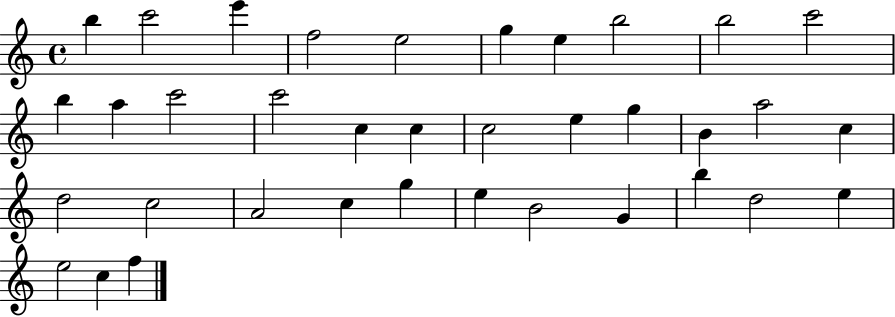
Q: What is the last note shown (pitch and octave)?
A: F5